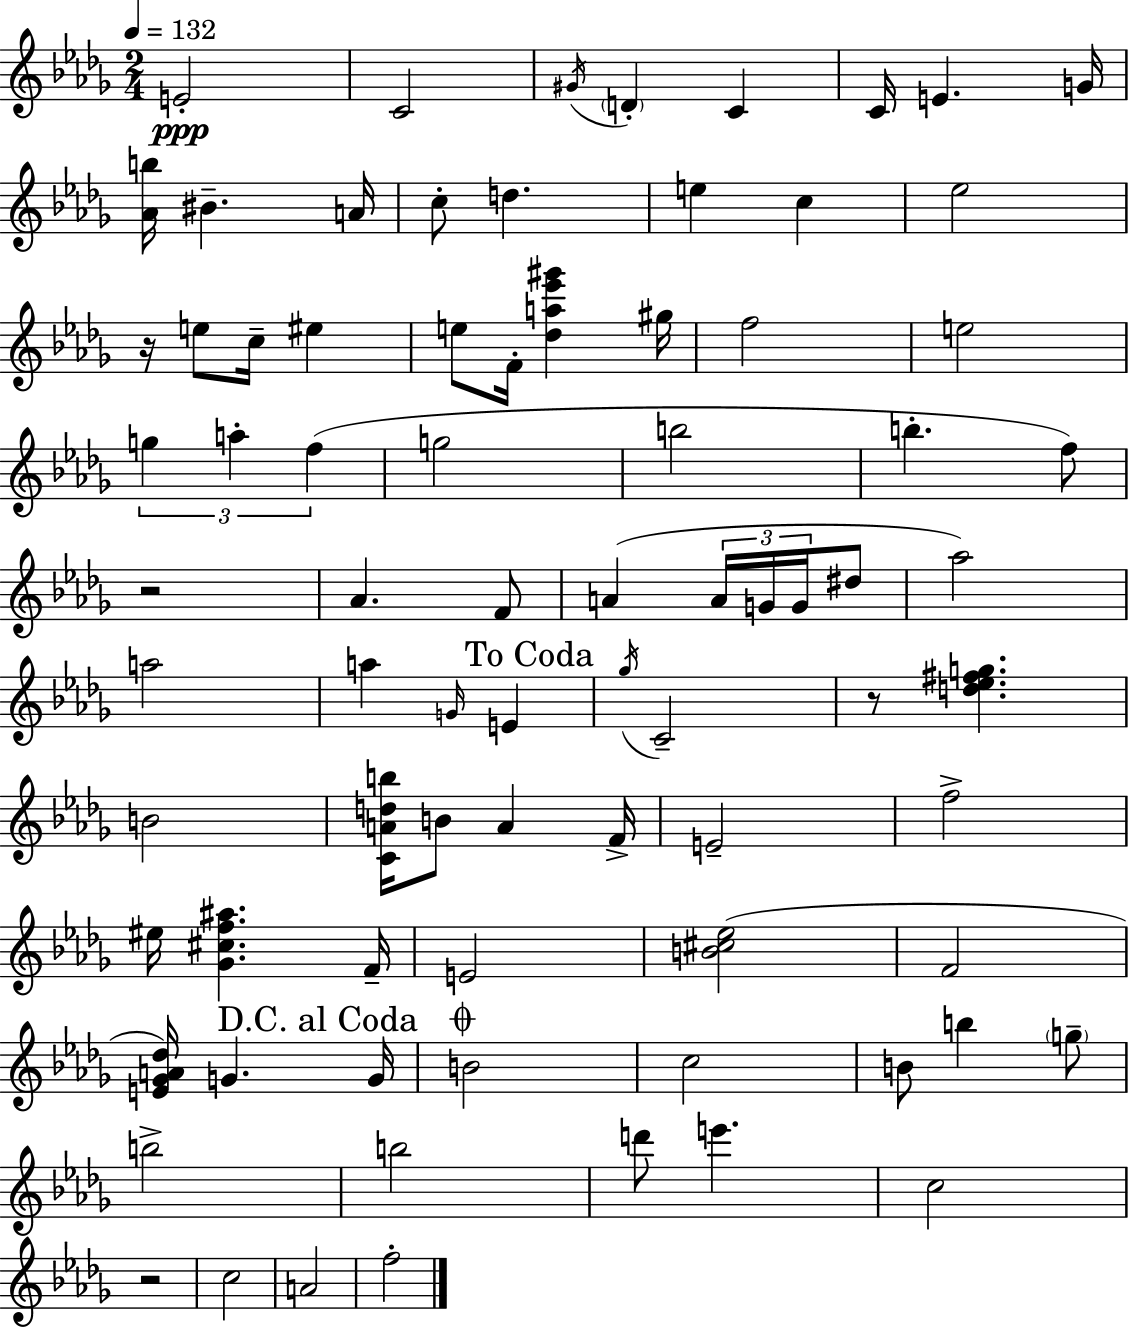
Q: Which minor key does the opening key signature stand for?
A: Bb minor